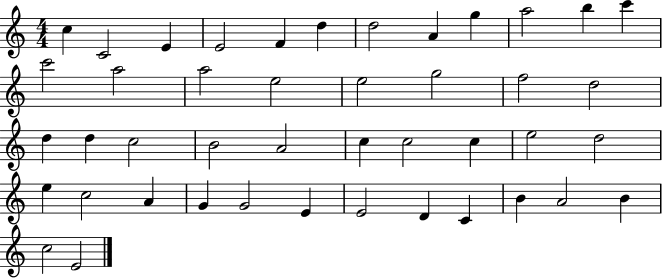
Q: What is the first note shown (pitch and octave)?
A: C5